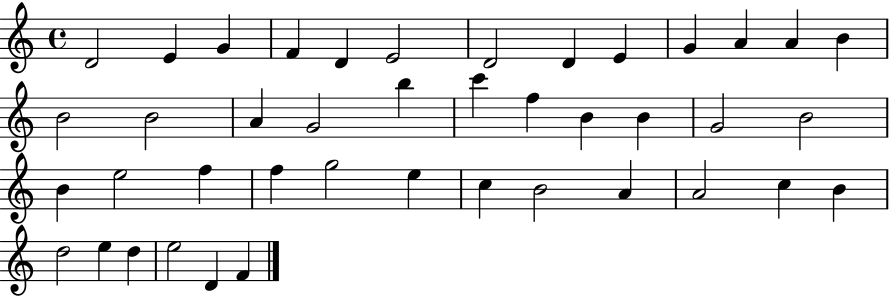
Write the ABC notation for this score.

X:1
T:
M:C
L:1/8
K:C
D4 E2 G2 | F2 D2 E4 | D4 D2 E2 | G2 A2 A2 B2 |
B4 B4 | A2 G4 b2 | c'2 f2 B2 B2 | G4 B4 |
B2 e4 f2 | f2 g4 e2 | c2 B4 A2 | A4 c2 B2 |
d4 e2 d2 | e4 D2 F2 |]